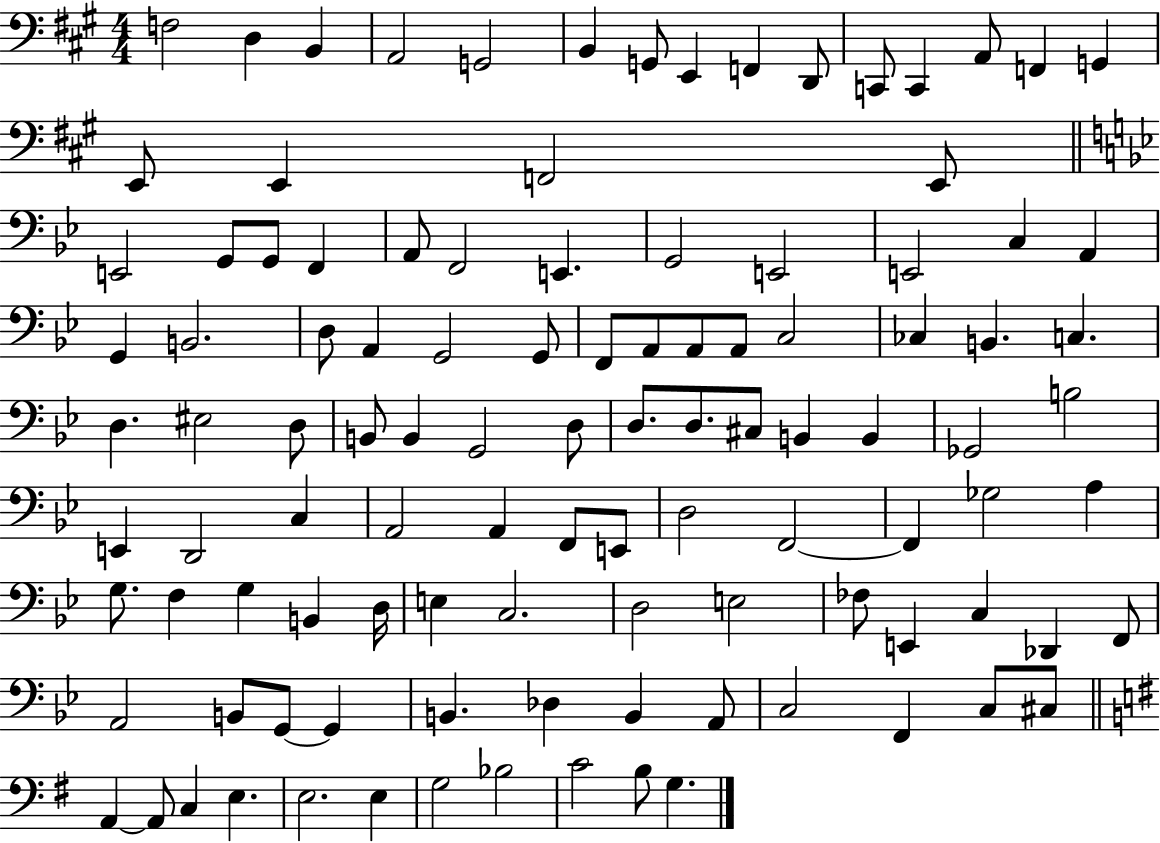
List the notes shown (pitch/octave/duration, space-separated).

F3/h D3/q B2/q A2/h G2/h B2/q G2/e E2/q F2/q D2/e C2/e C2/q A2/e F2/q G2/q E2/e E2/q F2/h E2/e E2/h G2/e G2/e F2/q A2/e F2/h E2/q. G2/h E2/h E2/h C3/q A2/q G2/q B2/h. D3/e A2/q G2/h G2/e F2/e A2/e A2/e A2/e C3/h Cb3/q B2/q. C3/q. D3/q. E#3/h D3/e B2/e B2/q G2/h D3/e D3/e. D3/e. C#3/e B2/q B2/q Gb2/h B3/h E2/q D2/h C3/q A2/h A2/q F2/e E2/e D3/h F2/h F2/q Gb3/h A3/q G3/e. F3/q G3/q B2/q D3/s E3/q C3/h. D3/h E3/h Fb3/e E2/q C3/q Db2/q F2/e A2/h B2/e G2/e G2/q B2/q. Db3/q B2/q A2/e C3/h F2/q C3/e C#3/e A2/q A2/e C3/q E3/q. E3/h. E3/q G3/h Bb3/h C4/h B3/e G3/q.